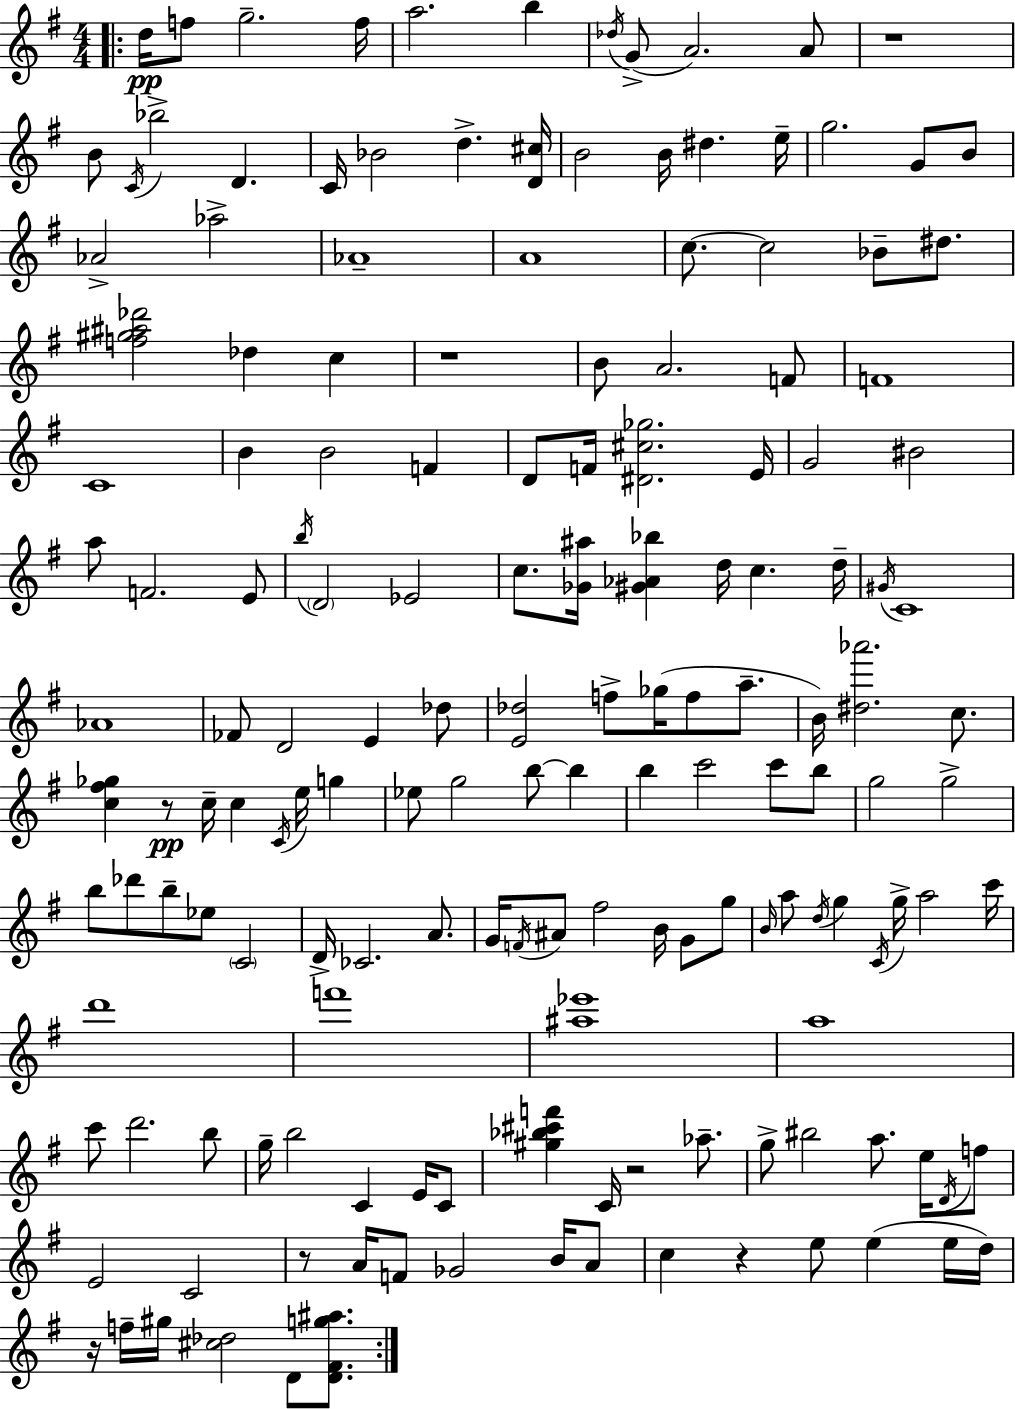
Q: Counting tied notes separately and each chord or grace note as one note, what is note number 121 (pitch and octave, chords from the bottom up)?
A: C6